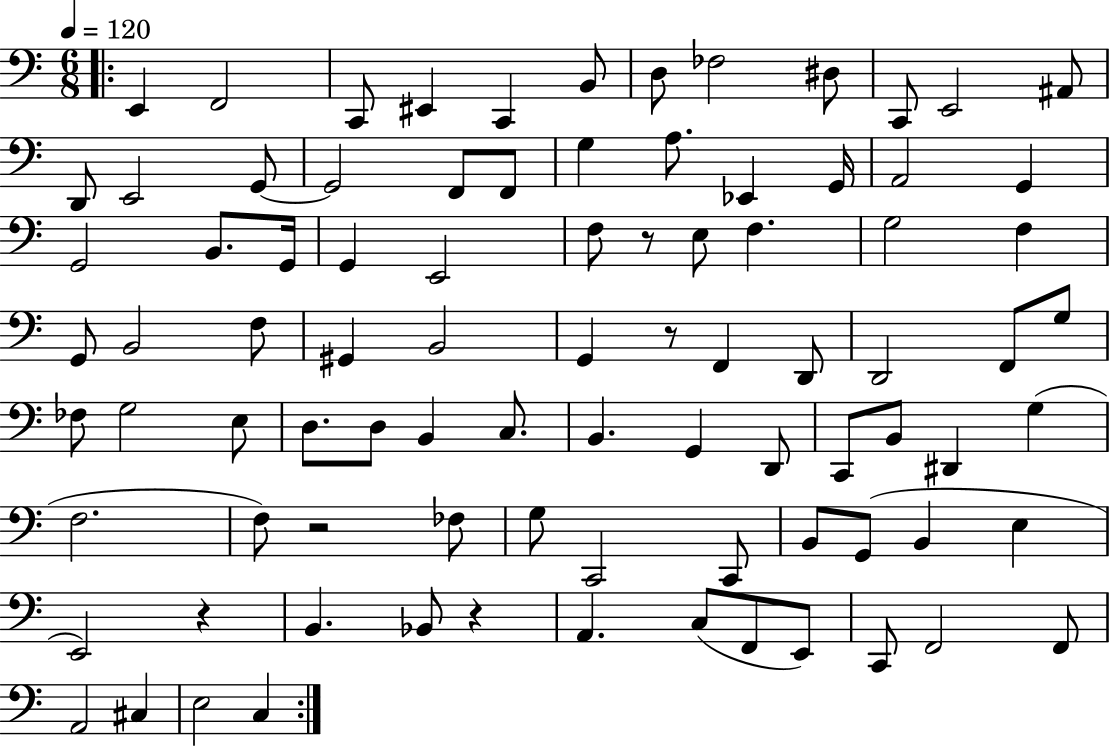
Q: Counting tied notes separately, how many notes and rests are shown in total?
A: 88